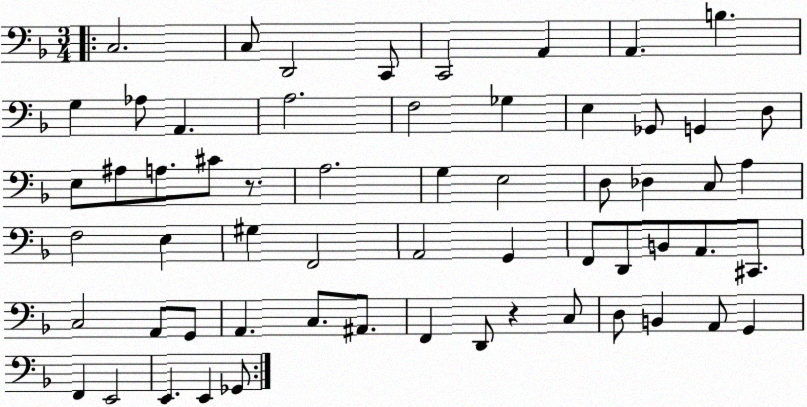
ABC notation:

X:1
T:
M:3/4
L:1/8
K:F clef=bass
|: C,6 | C, D,,4 C,, | C,,4 A,,2 | A,,3 =B,3 |
G,2 _A, =A,,3 | A,6 | F,4 _G,2 | E,2 _G,, =G,,2 D, |
E, ^A, =A,3/2 ^C z3/2 | A,6 | G,2 E,4 | D, _D,2 C, A,2 |
F,4 E,2 | ^G,2 F,,4 | A,,4 G,,2 | F,, D,, =B,, A,,3/2 ^C,,3/2 |
C,4 A,, G,, | A,,3 C,3/2 ^A,,3/2 | F,,2 D,, z2 C, | D, =B,,2 A,, G,,2 |
F,,2 E,,4 | E,,3 E,,2 _G,, :|